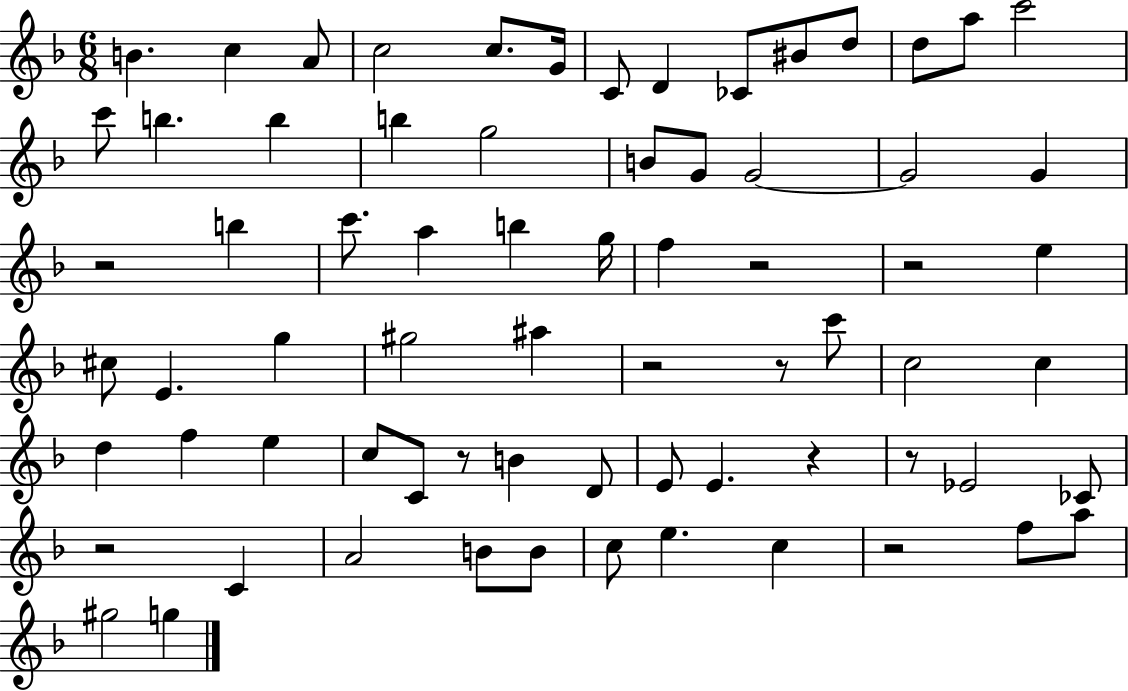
X:1
T:
M:6/8
L:1/8
K:F
=B3 c2 A | c4 c3/2 G/2 | C D2 _C ^B d | d a c'4 |
c' =b3 =b2 | =b2 g4 | =B G G4- | G4 G2 |
z4 =b2 | c'3/2 a2 =b2 g/2 | f2 z4 | z4 e2 |
^c E3 g2 | ^g4 ^a2 | z4 z c' | c4 c2 |
d2 f2 e2 | c C z =B2 D | E E3 z2 | z _E4 _C |
z4 C2 | A4 =B =B | c e3 c2 | z4 f a |
^g4 =g2 |]